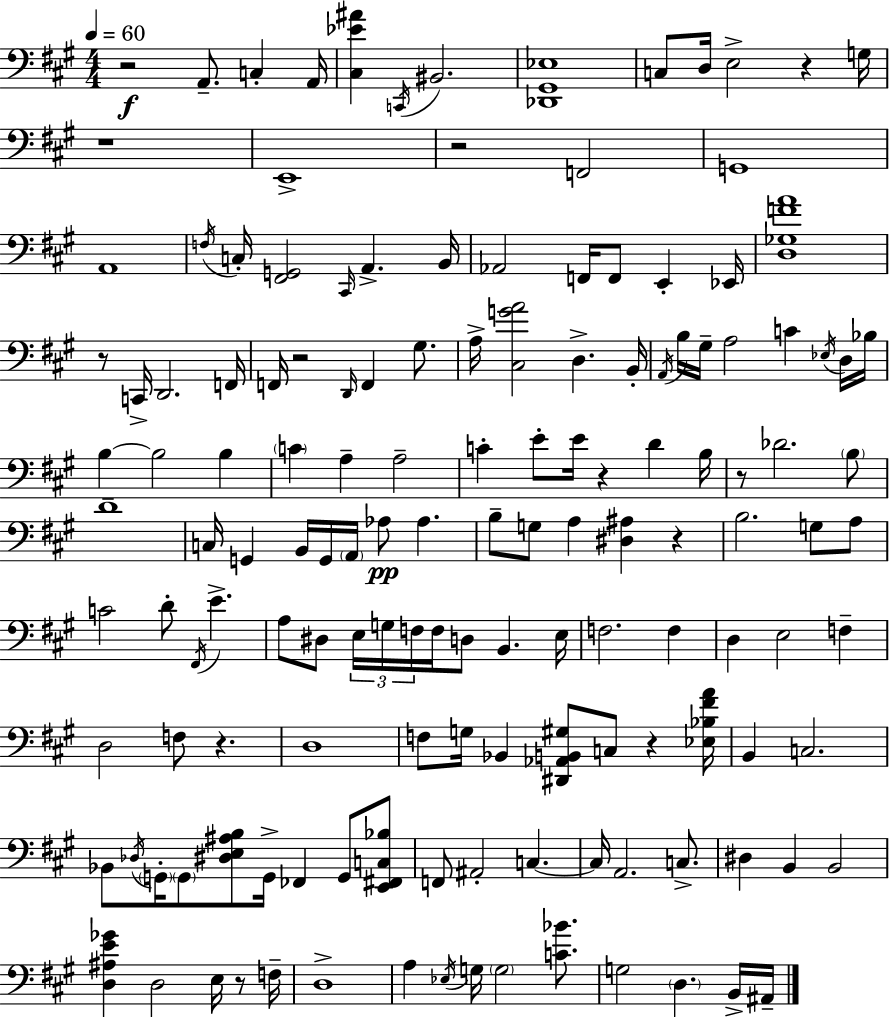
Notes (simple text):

R/h A2/e. C3/q A2/s [C#3,Eb4,A#4]/q {C2/s} B#2/h. [Db2,G#2,Eb3]/w C3/e D3/s E3/h R/q G3/s R/w E2/w R/h F2/h G2/w A2/w {F3/s} C3/s [F#2,G2]/h {C#2/s} A2/q. B2/s Ab2/h F2/s F2/e E2/q Eb2/s [D3,Gb3,F4,A4]/w R/e C2/s D2/h. F2/s F2/s R/h {D2/s} F2/q G#3/e. A3/s [C#3,G4,A4]/h D3/q. B2/s {A2/s} B3/s G#3/s A3/h C4/q {Eb3/s} D3/s Bb3/s B3/q B3/h B3/q C4/q A3/q A3/h C4/q E4/e E4/s R/q D4/q B3/s R/e Db4/h. B3/e D4/w C3/s G2/q B2/s G2/s A2/s Ab3/e Ab3/q. B3/e G3/e A3/q [D#3,A#3]/q R/q B3/h. G3/e A3/e C4/h D4/e {F#2/s} E4/q. A3/e D#3/e 3(E3/s G3/s F3/s) F3/s D3/e B2/q. E3/s F3/h. F3/q D3/q E3/h F3/q D3/h F3/e R/q. D3/w F3/e G3/s Bb2/q [D#2,Ab2,B2,G#3]/e C3/e R/q [Eb3,Bb3,F#4,A4]/s B2/q C3/h. Bb2/e {Db3/s} G2/s G2/e [D#3,E3,A#3,B3]/e G2/s Fb2/q G2/e [E2,F#2,C3,Bb3]/e F2/e A#2/h C3/q. C3/s A2/h. C3/e. D#3/q B2/q B2/h [D3,A#3,E4,Gb4]/q D3/h E3/s R/e F3/s D3/w A3/q {Eb3/s} G3/s G3/h [C4,Bb4]/e. G3/h D3/q. B2/s A#2/s